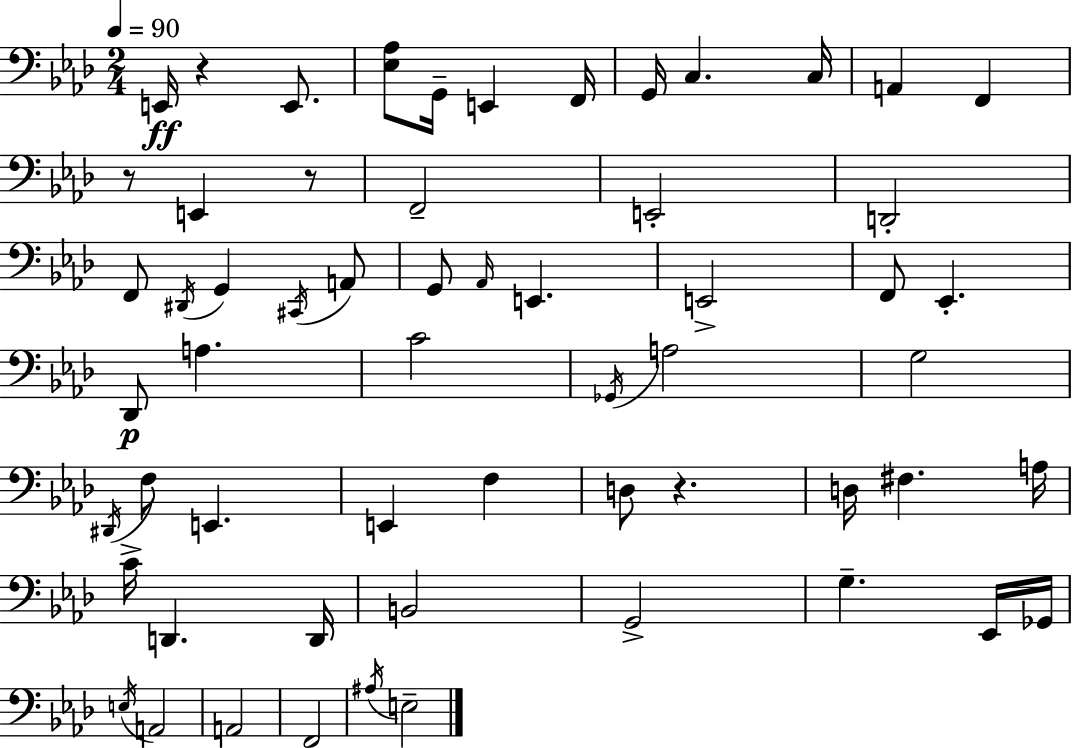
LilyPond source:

{
  \clef bass
  \numericTimeSignature
  \time 2/4
  \key aes \major
  \tempo 4 = 90
  e,16\ff r4 e,8. | <ees aes>8 g,16-- e,4 f,16 | g,16 c4. c16 | a,4 f,4 | \break r8 e,4 r8 | f,2-- | e,2-. | d,2-. | \break f,8 \acciaccatura { dis,16 } g,4 \acciaccatura { cis,16 } a,8 | g,8 \grace { aes,16 } e,4. | e,2-> | f,8 ees,4.-. | \break des,8\p a4. | c'2 | \acciaccatura { ges,16 } a2 | g2 | \break \acciaccatura { dis,16 } f8 e,4. | e,4 f4 | d8 r4. | d16 fis4. a16 | \break c'16-> d,4. d,16 | b,2 | g,2-> | g4.-- ees,16 ges,16 | \break \acciaccatura { e16 } a,2 | a,2 | f,2 | \acciaccatura { ais16 } e2-- | \break \bar "|."
}